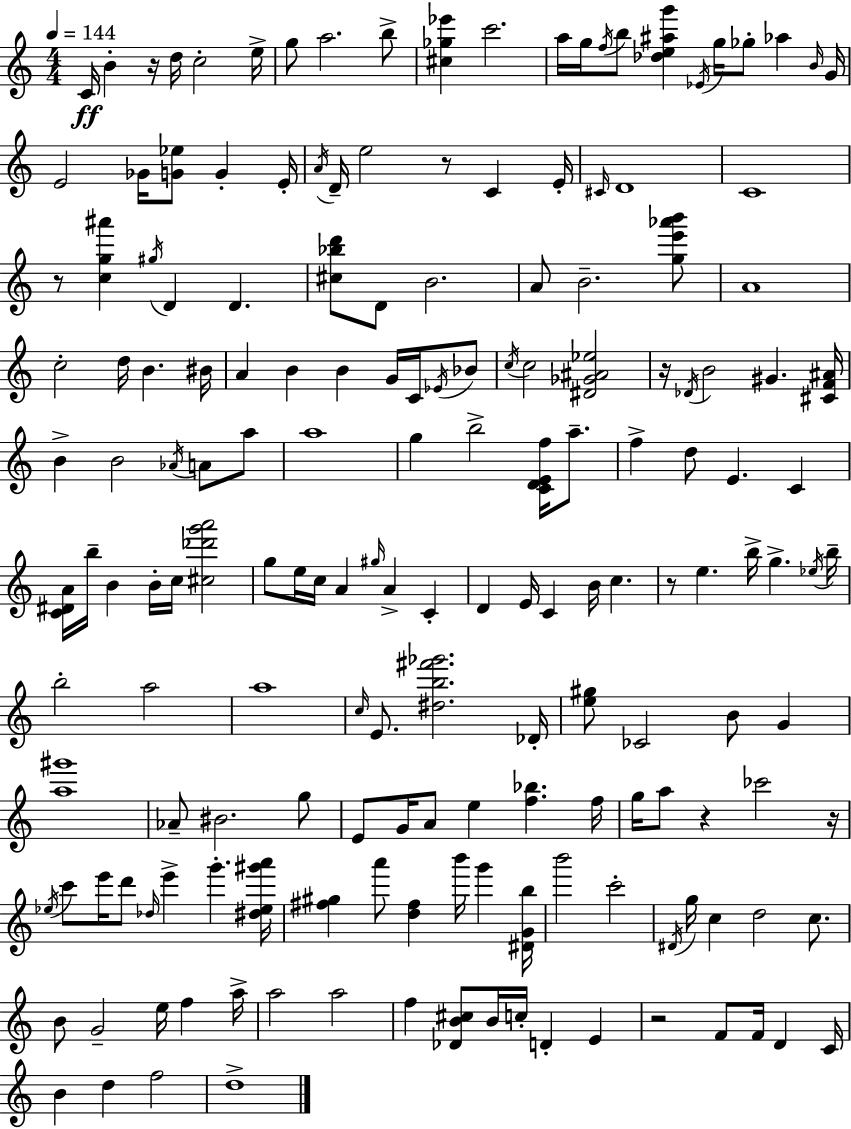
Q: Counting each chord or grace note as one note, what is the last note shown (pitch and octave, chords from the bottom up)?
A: D5